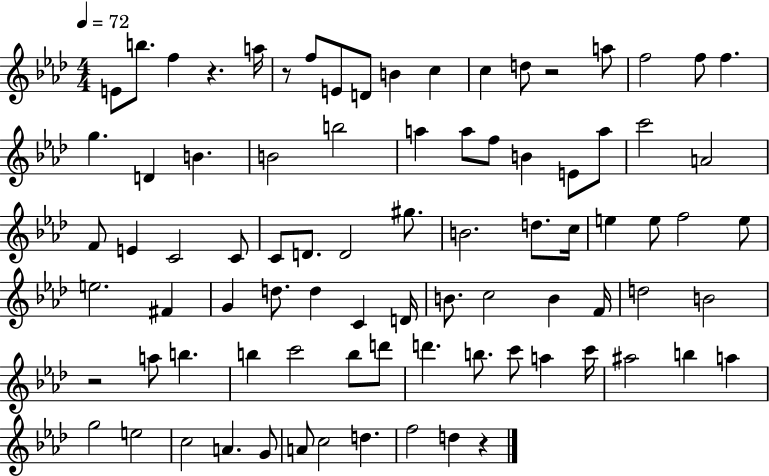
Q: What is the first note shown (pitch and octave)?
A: E4